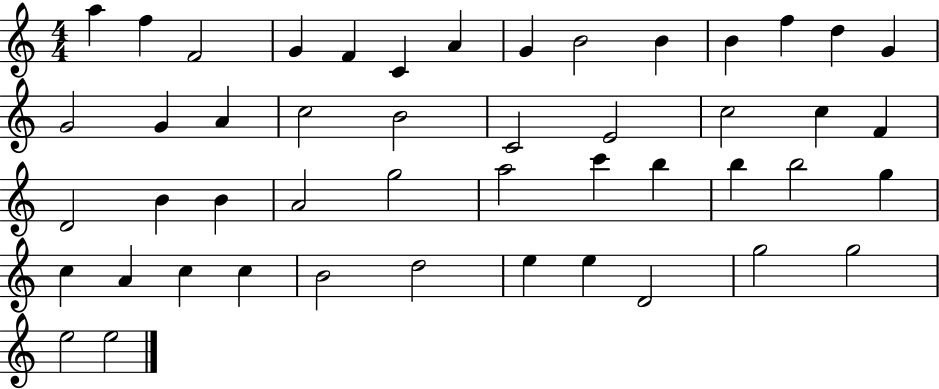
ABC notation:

X:1
T:
M:4/4
L:1/8
K:C
a2 f2 F4 | G2 F2 C2 A2 | G2 B4 B2 | B2 f2 d2 G2 |
G4 G2 A2 | c4 B4 | C4 E4 | c4 c2 F2 |
D4 B2 B2 | A4 g4 | a4 c'2 b2 | b2 b4 g2 |
c2 A2 c2 c2 | B4 d4 | e2 e2 D4 | g4 g4 |
e4 e4 |]